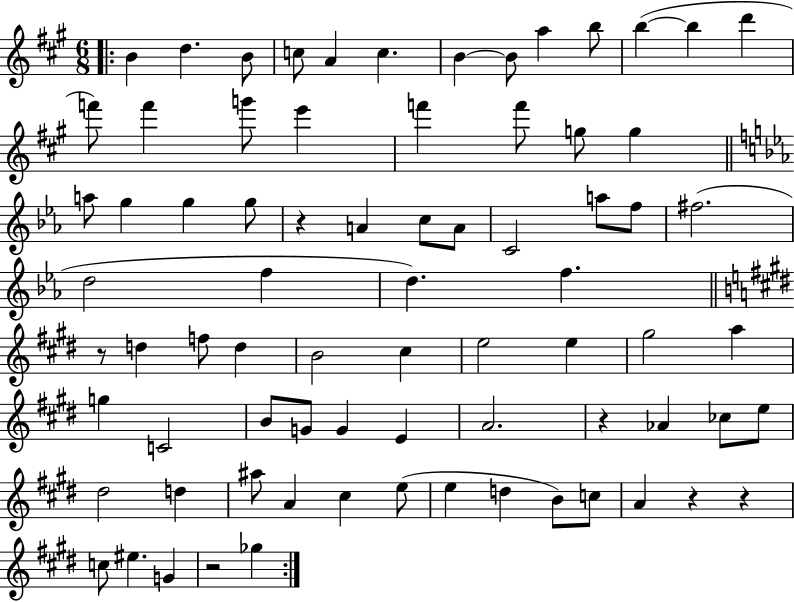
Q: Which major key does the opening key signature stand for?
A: A major